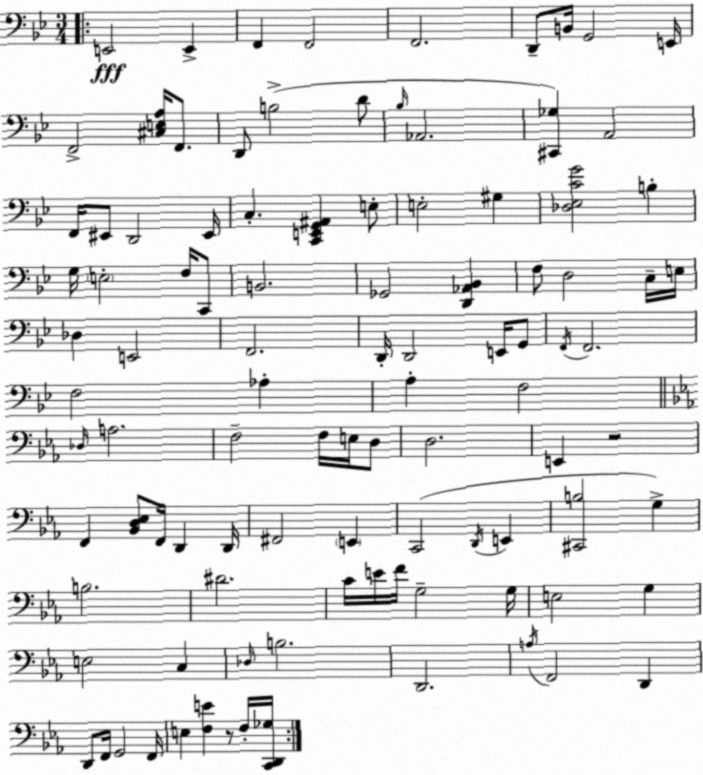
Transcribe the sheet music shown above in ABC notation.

X:1
T:
M:3/4
L:1/8
K:Gm clef=bass
|: !fff!=E,,4 !accent!=E,,2 | F,,2 F,,4 | F,,6 | !tenuto!D,, =B,,/2 G,,4 =E,,/2 |
!accent!F,,4 [^C,=E,A,]/2 F,,3/2 | D,, (!accent!=B,4 D | {B,/2} _A,,6 | [^C,,_G,]2) A,,4 |
F,,/2 ^E,, D,,4 ^E,,/2 | .C,3 [C,,=E,,G,,^A,,]2 .=E, | .=E,4 ^G,2 | [_D,E,CG]4 .=B,2 |
G,/2 .=E,4 F,/2 C,, | =B,,6 | _G,,4 [D,,_A,,B,,]2 | F, D,4 !tenuto!C,/2 =E,/2 |
_D,2 =E,,4 | F,,6 | .D,,/2 D,,4 =E,,/2 G,, | {/F,,/2} F,,6 |
F,4 ._A,2 | .A,2 F,4 ||
K:Cm clef=bass
{_D,/2} =A,6 | !tenuto!F,4 F,/2 =E,/2 D, | D,6 | =E,,2 z4 |
F,,2 [B,,D,E,] F,,/2 D,,2 D,,/2 | ^F,,4 =E,,2 | (C,,4 {/D,,/2} =E,,2 | [^C,,=B,]4 !accent!G,2) |
=B,6 | ^D6 | C/2 =E/2 F/2 !tenuto!G,4 G,/2 | =E,4 G,2 |
=E,4 C,2 | {_D,/2} =B,6 | D,,6 | {/=A,/2} F,,4 D,,2 |
D,, F,,/2 G,,4 F,,/2 | =E,2 [F,=E]2 z .F,/2 [C,,D,,_G,]/2 :|